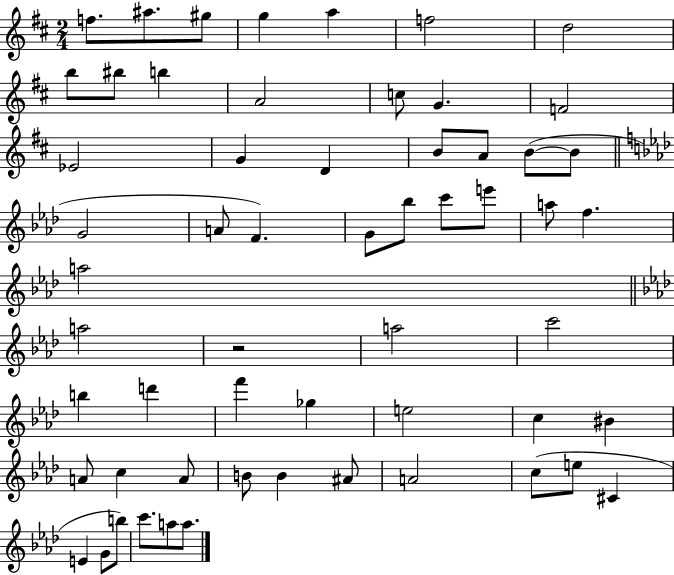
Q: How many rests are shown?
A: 1